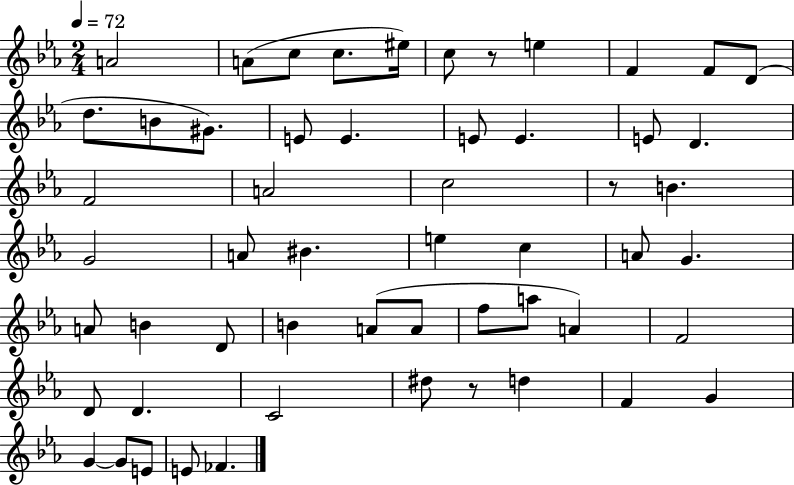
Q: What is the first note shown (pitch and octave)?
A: A4